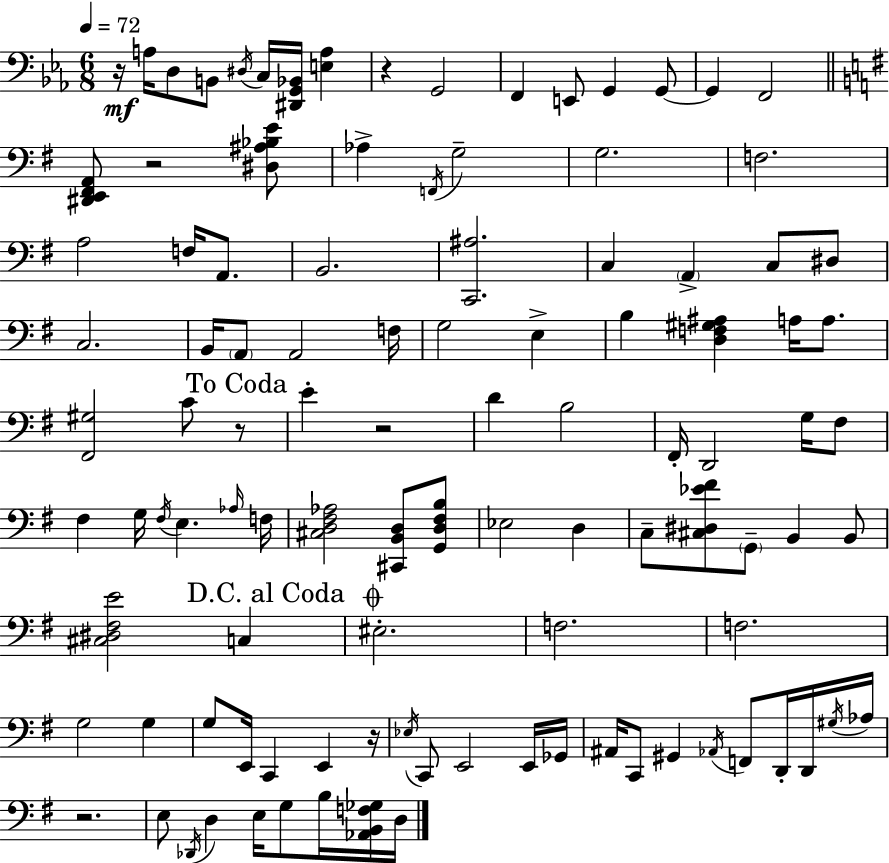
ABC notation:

X:1
T:
M:6/8
L:1/8
Q:1/4=72
K:Cm clef=bass
!mf!z/2 =A,/2 D, =B,, {/^D,/2} C,/2 [^D,,G,,_B,,]/2 [=E,=A,]2 | z2 G,,4 | F,,2 =E,, G,,2 G,,- | G,,2 F,,4 ||
K:Em clef=bass
[^D,,E,,F,,A,,] z4 [^D,^A,_B,E] | !accent!_A,2 {/=F,,/2} !tenuto!G,4 | G,6 | =F,6 |
A,4 =F,/2 A,,3/2 | B,,6 | [C,,^A,]6 | C,2 !accent!A,,2 C, ^D, |
C,6 | B,,/2 A,, A,,4 =F,/2 | G,4 !accent!E,2 | B,2 [D,=F,^G,^A,]2 =A,/2 =A,3/2 |
[F,,^G,]4 C z "^To Coda"| .E2 z4 | D2 B,4 | .F,,/2 D,,4 G,/2 F, |
F,2 G,/2 {/F,/2} E,3 {_A,/2} =F,/2 | [^C,D,F,_A,]4 [^C,,B,,D,] [G,,D,F,B,] | _E,4 D,2 | !tenuto!C, [^C,^D,_EF] !tenuto!G,, B,,2 B,, |
[^C,^D,F,E]4 =C,2 "^D.C. al Coda"| !coda!.^E,6 | =F,6 | =F,6 |
G,4 G,2 | G, E,,/2 C,,2 E,,2 z/2 | {/_E,/2} C,, =E,,4 =E,,/2 _G,,/2 | ^A,,/2 C,, ^G,,2 {/_A,,/2} =F,, .D,,/2 D,,/2 {/^G,/2} _A,/2 |
z6 | E, {/_D,,/2} =D,2 E,/2 G, B,/2 [_A,,B,,=F,_G,]/2 =D,/2 |]